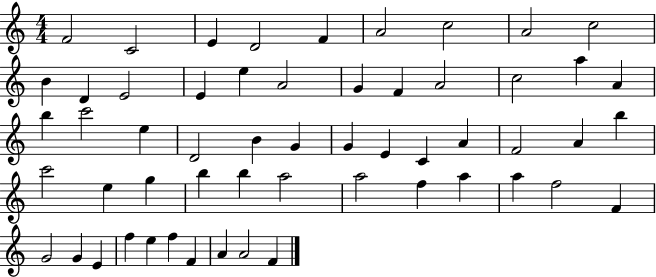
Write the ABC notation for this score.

X:1
T:
M:4/4
L:1/8
K:C
F4 C4 | E2 D4 F2 | A4 c4 | A4 c4 |
B2 D2 E4 | E2 e2 A4 | G2 F2 A4 | c4 a2 A2 |
b2 c'4 e2 | D4 B2 G2 | G2 E2 C2 A2 | F4 A2 b2 |
c'4 e2 g2 | b2 b2 a4 | a4 f2 a2 | a2 f4 F2 |
G4 G2 E2 | f2 e2 f2 F2 | A2 A4 F2 |]